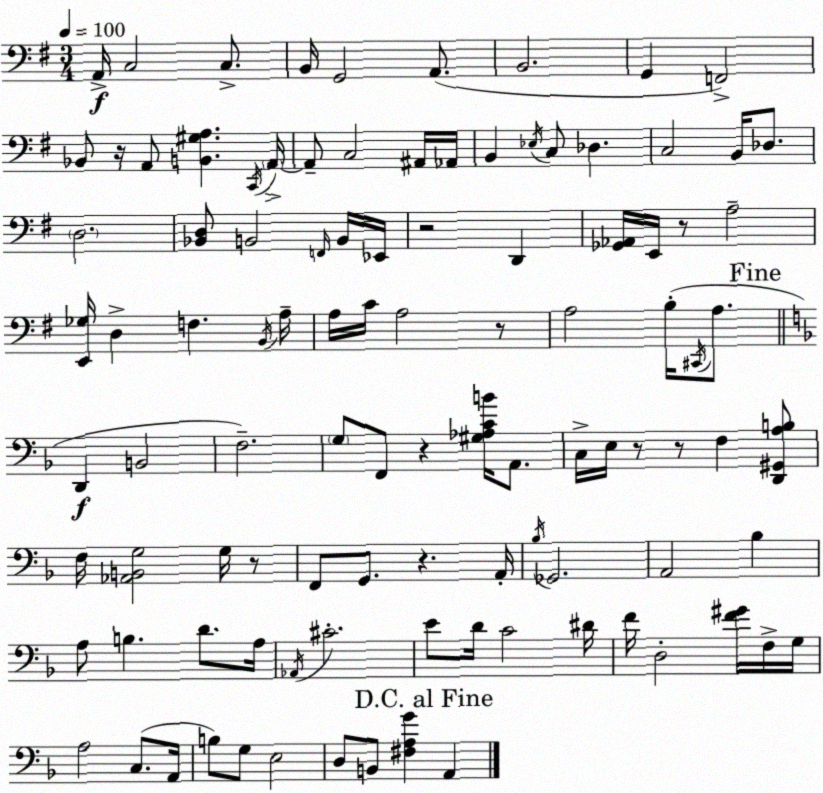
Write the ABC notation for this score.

X:1
T:
M:3/4
L:1/8
Q:1/4=100
K:G clef=bass
!f!!accent!A,,/2 C,4 !accent!C,3/2 | B,,/2 G,,4 (A,,3/2 | B,,6 | G,,2 !accent!=F,,4) |
_B,, z/2 A,, [=B,,^G,A,]3 {/C,,/2} !accent!A,,/2- | !tenuto!A,, C,4 ^A,,/2 _A,,/2 | B,,2 {/_E,/2} C, _D,3 | C,4 B,,/2 _D,3/2 |
D,6 | [_B,,D,] =B,,4 {=F,,/2} =B,,/2 _E,,/2 | z4 D,,2 | [_G,,_A,,]/2 E,,/2 z !tenuto!=A,4 |
[E,,_G,]/2 !accent!D,2 =F,3 {/B,,/2} !tenuto!A,/2 | A,/2 C/2 A,4 z | A,4 (.B,/2 {/^C,,/2} A,3/2 "^Fine"||
K:Dm clef=bass
!f!D,,2 =B,,4 | !tenuto!F,6) | G, F,, z2 [^G,_A,C=B]/2 =A,,3/2 | !accent!C,/2 E,/2 z z F,2 [D,,^G,,A,=B,] |
F,/2 [_A,,=B,,G,]4 G,/2 z | F,, G,,3/2 z3 .A,,/2 | {/B,/2} _G,,6 | A,,4 B,2 |
A, =B,3 D3/2 A,/2 | {/_A,,/2} .^C6 | E D/2 C4 ^D/2 | F/2 .D,4 [F^G]/2 !accent!F,/2 =G,/2 |
A,4 (C,3/2 A,,/2 | =B,) G, E,4 | D, =B,, [^F,A,G]2 A,,2 "^D.C. al Fine"|]